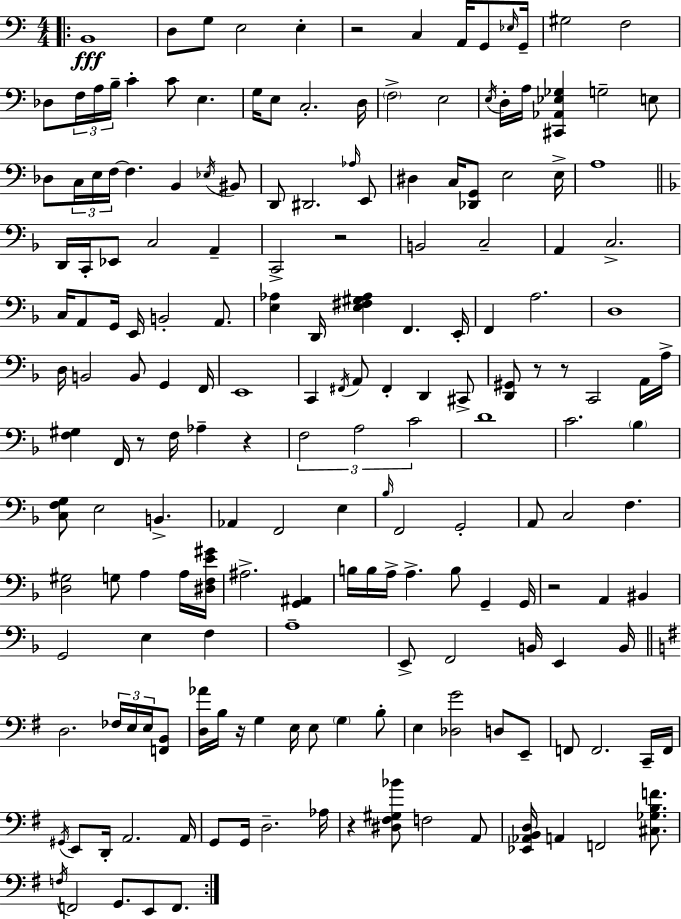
B2/w D3/e G3/e E3/h E3/q R/h C3/q A2/s G2/e {Eb3/s} G2/s G#3/h F3/h Db3/e 3(F3/s A3/s B3/s) C4/q C4/e E3/q. G3/s E3/e C3/h. D3/s F3/h E3/h {E3/s} D3/s A3/s [C#2,Ab2,Eb3,Gb3]/q G3/h E3/e Db3/e 3(C3/s E3/s F3/s) F3/q. B2/q {Eb3/s} B#2/e D2/e D#2/h. {Ab3/s} E2/e D#3/q C3/s [Db2,G2]/e E3/h E3/s A3/w D2/s C2/s Eb2/e C3/h A2/q C2/h R/h B2/h C3/h A2/q C3/h. C3/s A2/e G2/s E2/s B2/h A2/e. [E3,Ab3]/q D2/s [E3,F#3,G#3,Ab3]/q F2/q. E2/s F2/q A3/h. D3/w D3/s B2/h B2/e G2/q F2/s E2/w C2/q {F#2/s} A2/e F#2/q D2/q C#2/e [D2,G#2]/e R/e R/e C2/h A2/s A3/s [F3,G#3]/q F2/s R/e F3/s Ab3/q R/q 3(F3/h A3/h C4/h) D4/w C4/h. Bb3/q [C3,F3,G3]/e E3/h B2/q. Ab2/q F2/h E3/q {Bb3/s} F2/h G2/h A2/e C3/h F3/q. [D3,G#3]/h G3/e A3/q A3/s [D#3,F3,E4,G#4]/s A#3/h. [G2,A#2]/q B3/s B3/s A3/s A3/q. B3/e G2/q G2/s R/h A2/q B#2/q G2/h E3/q F3/q A3/w E2/e F2/h B2/s E2/q B2/s D3/h. 3(Fb3/s E3/s E3/s) [F2,B2]/e [D3,Ab4]/s B3/s R/s G3/q E3/s E3/e G3/q B3/e E3/q [Db3,G4]/h D3/e E2/e F2/e F2/h. C2/s F2/s {G#2/s} E2/e D2/s A2/h. A2/s G2/e G2/s D3/h. Ab3/s R/q [D#3,F#3,G#3,Bb4]/e F3/h A2/e [Eb2,Ab2,B2,D3]/s A2/q F2/h [C#3,Gb3,B3,F4]/e. {F3/s} F2/h G2/e. E2/e F2/e.